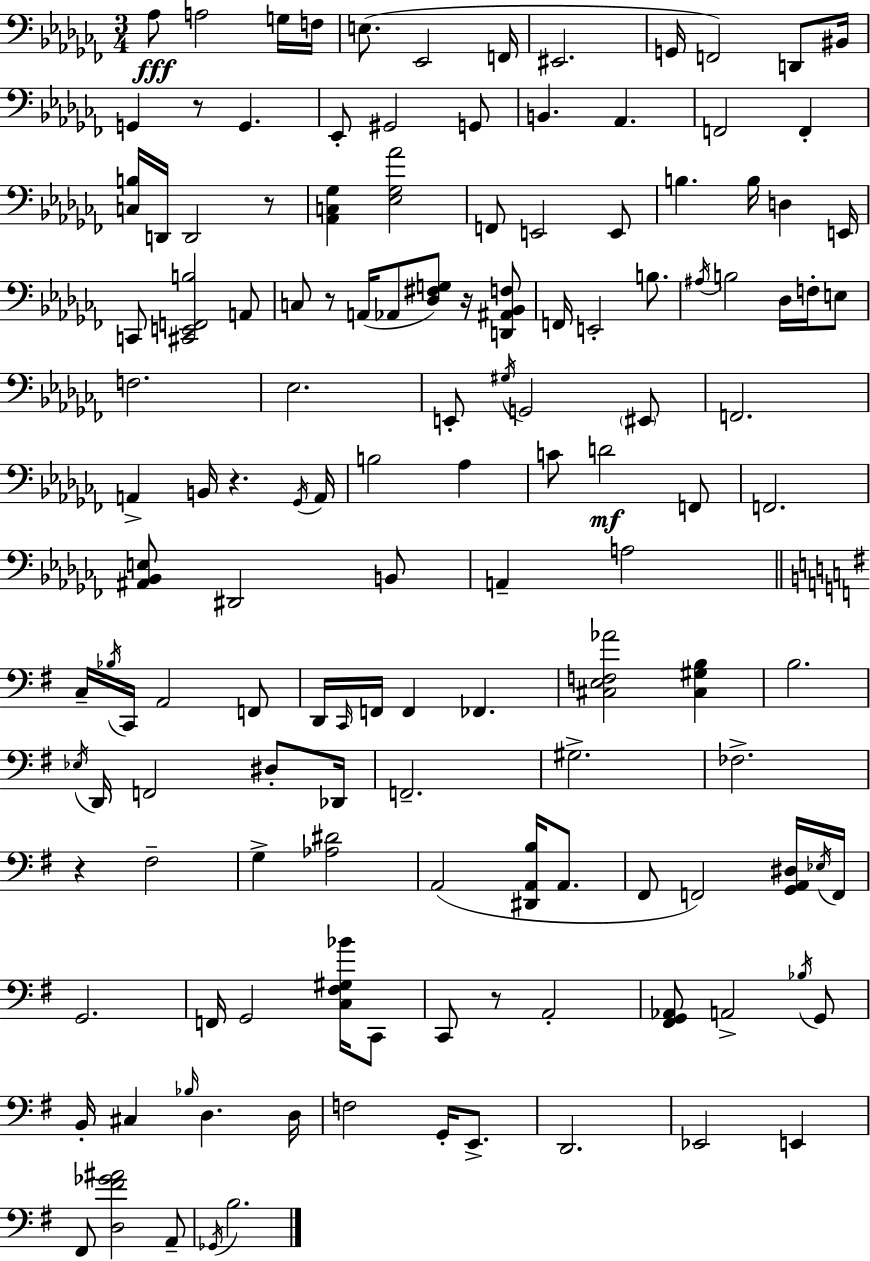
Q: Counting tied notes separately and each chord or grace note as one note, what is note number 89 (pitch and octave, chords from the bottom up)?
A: Db2